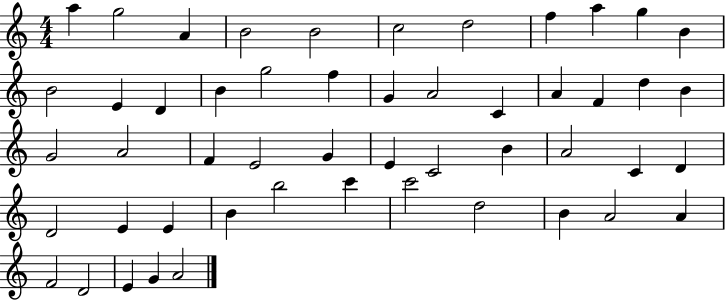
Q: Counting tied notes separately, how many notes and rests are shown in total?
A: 51